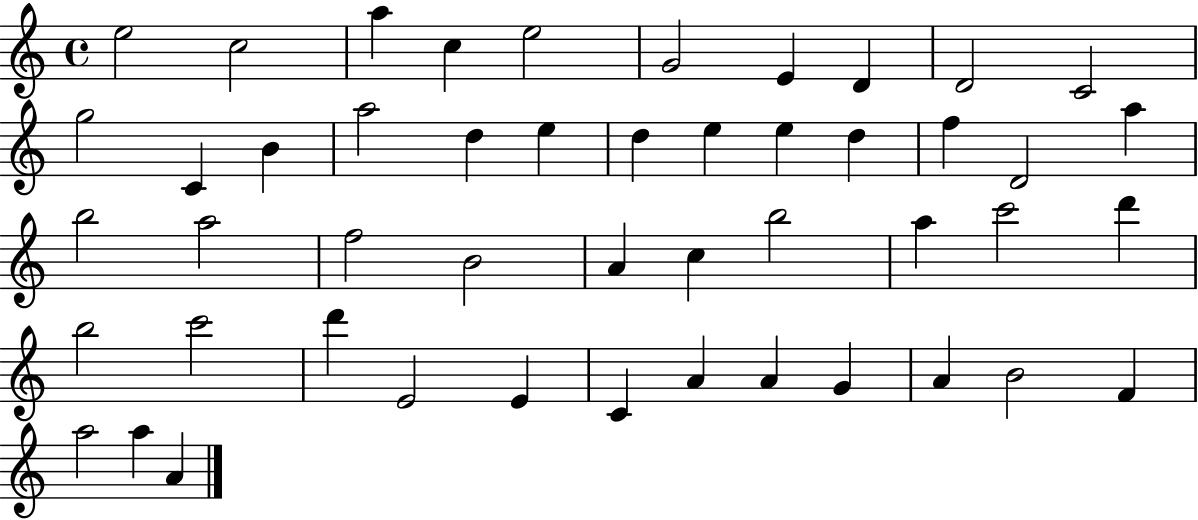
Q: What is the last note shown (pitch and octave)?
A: A4